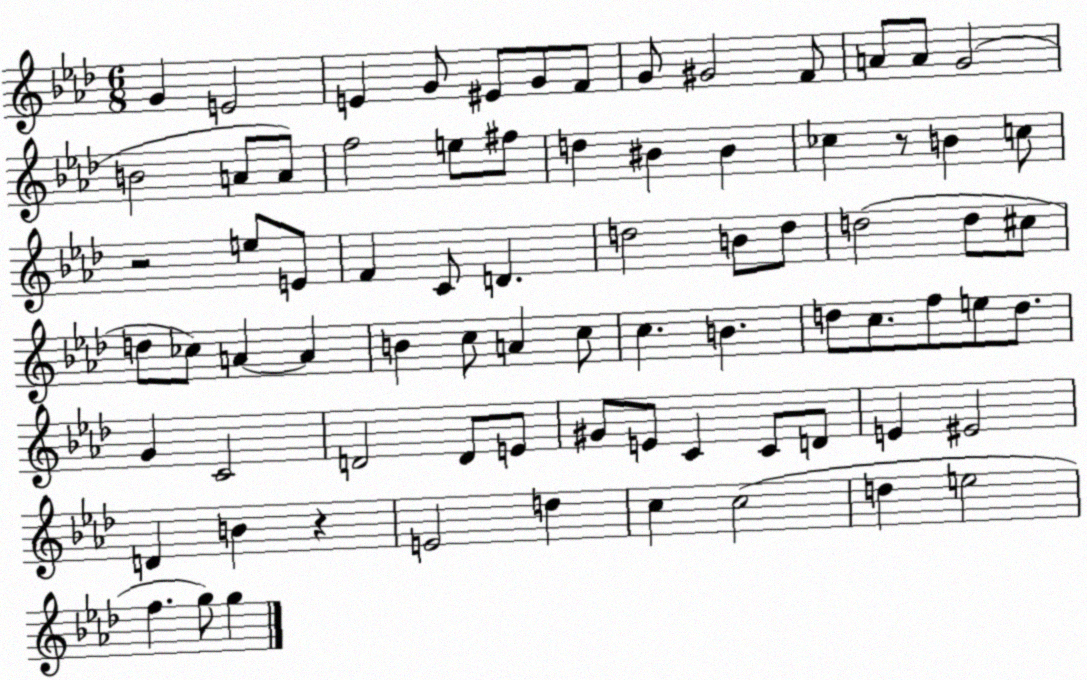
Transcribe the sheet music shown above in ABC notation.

X:1
T:
M:6/8
L:1/8
K:Ab
G2 =E4 | =E2 G ^E G F | G ^G4 F | =A =A (G4 |
=B4 =A =A) | f4 =e ^f | =d2 ^B2 ^B2 | _c2 z =B2 =c |
z4 =e =E | F2 C =D3 | =d4 =B =d | (=d4 =d ^c |
=d _c) =A2- =A2 | =B2 c =A2 c | c3 =B3 | =d c3/2 f =e =d3/2 |
G2 C4 | =D4 =D =E | ^G =E C2 C =D | =E2 ^E4 |
=D2 =B2 z2 | =E4 =d2 | c2 (c4 | =d2 =e4 |
f3 g) g2 |]